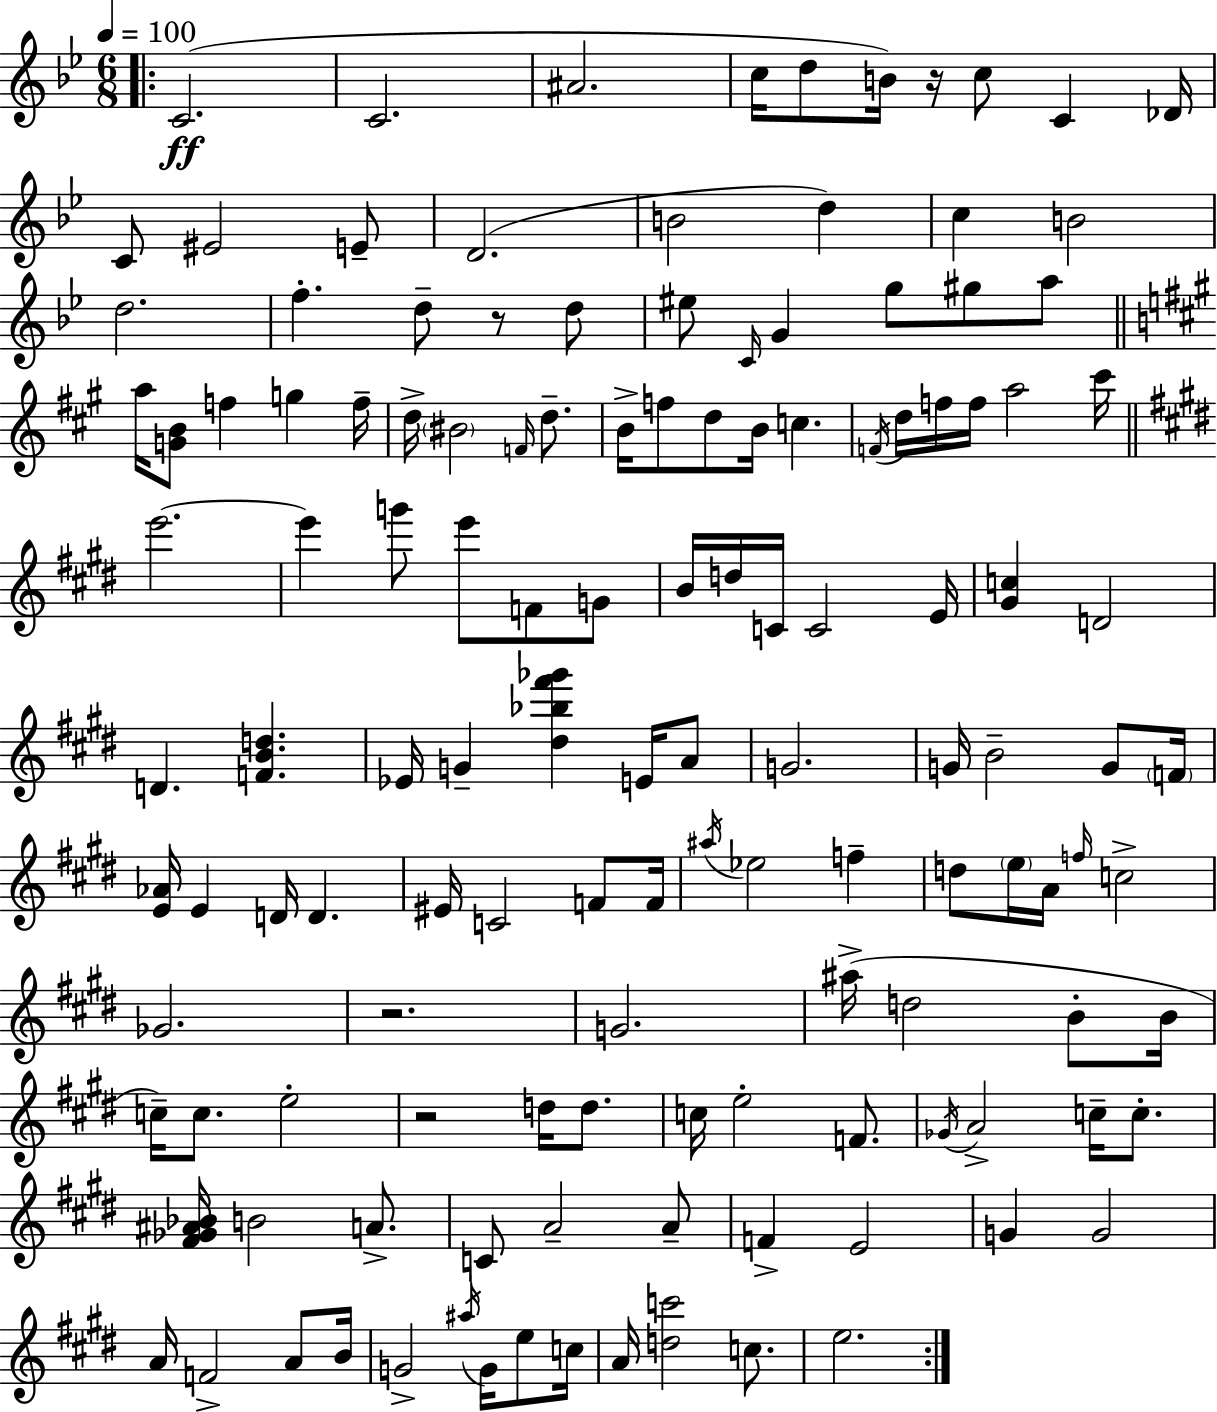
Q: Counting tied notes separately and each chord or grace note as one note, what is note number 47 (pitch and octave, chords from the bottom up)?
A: C#6